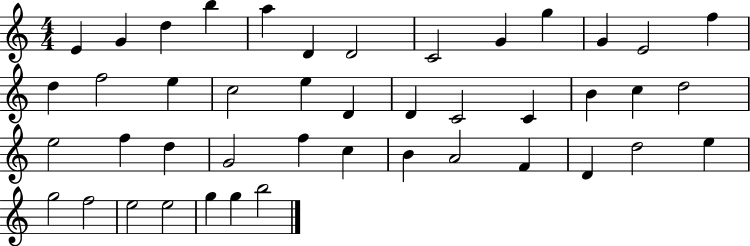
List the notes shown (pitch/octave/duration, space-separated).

E4/q G4/q D5/q B5/q A5/q D4/q D4/h C4/h G4/q G5/q G4/q E4/h F5/q D5/q F5/h E5/q C5/h E5/q D4/q D4/q C4/h C4/q B4/q C5/q D5/h E5/h F5/q D5/q G4/h F5/q C5/q B4/q A4/h F4/q D4/q D5/h E5/q G5/h F5/h E5/h E5/h G5/q G5/q B5/h